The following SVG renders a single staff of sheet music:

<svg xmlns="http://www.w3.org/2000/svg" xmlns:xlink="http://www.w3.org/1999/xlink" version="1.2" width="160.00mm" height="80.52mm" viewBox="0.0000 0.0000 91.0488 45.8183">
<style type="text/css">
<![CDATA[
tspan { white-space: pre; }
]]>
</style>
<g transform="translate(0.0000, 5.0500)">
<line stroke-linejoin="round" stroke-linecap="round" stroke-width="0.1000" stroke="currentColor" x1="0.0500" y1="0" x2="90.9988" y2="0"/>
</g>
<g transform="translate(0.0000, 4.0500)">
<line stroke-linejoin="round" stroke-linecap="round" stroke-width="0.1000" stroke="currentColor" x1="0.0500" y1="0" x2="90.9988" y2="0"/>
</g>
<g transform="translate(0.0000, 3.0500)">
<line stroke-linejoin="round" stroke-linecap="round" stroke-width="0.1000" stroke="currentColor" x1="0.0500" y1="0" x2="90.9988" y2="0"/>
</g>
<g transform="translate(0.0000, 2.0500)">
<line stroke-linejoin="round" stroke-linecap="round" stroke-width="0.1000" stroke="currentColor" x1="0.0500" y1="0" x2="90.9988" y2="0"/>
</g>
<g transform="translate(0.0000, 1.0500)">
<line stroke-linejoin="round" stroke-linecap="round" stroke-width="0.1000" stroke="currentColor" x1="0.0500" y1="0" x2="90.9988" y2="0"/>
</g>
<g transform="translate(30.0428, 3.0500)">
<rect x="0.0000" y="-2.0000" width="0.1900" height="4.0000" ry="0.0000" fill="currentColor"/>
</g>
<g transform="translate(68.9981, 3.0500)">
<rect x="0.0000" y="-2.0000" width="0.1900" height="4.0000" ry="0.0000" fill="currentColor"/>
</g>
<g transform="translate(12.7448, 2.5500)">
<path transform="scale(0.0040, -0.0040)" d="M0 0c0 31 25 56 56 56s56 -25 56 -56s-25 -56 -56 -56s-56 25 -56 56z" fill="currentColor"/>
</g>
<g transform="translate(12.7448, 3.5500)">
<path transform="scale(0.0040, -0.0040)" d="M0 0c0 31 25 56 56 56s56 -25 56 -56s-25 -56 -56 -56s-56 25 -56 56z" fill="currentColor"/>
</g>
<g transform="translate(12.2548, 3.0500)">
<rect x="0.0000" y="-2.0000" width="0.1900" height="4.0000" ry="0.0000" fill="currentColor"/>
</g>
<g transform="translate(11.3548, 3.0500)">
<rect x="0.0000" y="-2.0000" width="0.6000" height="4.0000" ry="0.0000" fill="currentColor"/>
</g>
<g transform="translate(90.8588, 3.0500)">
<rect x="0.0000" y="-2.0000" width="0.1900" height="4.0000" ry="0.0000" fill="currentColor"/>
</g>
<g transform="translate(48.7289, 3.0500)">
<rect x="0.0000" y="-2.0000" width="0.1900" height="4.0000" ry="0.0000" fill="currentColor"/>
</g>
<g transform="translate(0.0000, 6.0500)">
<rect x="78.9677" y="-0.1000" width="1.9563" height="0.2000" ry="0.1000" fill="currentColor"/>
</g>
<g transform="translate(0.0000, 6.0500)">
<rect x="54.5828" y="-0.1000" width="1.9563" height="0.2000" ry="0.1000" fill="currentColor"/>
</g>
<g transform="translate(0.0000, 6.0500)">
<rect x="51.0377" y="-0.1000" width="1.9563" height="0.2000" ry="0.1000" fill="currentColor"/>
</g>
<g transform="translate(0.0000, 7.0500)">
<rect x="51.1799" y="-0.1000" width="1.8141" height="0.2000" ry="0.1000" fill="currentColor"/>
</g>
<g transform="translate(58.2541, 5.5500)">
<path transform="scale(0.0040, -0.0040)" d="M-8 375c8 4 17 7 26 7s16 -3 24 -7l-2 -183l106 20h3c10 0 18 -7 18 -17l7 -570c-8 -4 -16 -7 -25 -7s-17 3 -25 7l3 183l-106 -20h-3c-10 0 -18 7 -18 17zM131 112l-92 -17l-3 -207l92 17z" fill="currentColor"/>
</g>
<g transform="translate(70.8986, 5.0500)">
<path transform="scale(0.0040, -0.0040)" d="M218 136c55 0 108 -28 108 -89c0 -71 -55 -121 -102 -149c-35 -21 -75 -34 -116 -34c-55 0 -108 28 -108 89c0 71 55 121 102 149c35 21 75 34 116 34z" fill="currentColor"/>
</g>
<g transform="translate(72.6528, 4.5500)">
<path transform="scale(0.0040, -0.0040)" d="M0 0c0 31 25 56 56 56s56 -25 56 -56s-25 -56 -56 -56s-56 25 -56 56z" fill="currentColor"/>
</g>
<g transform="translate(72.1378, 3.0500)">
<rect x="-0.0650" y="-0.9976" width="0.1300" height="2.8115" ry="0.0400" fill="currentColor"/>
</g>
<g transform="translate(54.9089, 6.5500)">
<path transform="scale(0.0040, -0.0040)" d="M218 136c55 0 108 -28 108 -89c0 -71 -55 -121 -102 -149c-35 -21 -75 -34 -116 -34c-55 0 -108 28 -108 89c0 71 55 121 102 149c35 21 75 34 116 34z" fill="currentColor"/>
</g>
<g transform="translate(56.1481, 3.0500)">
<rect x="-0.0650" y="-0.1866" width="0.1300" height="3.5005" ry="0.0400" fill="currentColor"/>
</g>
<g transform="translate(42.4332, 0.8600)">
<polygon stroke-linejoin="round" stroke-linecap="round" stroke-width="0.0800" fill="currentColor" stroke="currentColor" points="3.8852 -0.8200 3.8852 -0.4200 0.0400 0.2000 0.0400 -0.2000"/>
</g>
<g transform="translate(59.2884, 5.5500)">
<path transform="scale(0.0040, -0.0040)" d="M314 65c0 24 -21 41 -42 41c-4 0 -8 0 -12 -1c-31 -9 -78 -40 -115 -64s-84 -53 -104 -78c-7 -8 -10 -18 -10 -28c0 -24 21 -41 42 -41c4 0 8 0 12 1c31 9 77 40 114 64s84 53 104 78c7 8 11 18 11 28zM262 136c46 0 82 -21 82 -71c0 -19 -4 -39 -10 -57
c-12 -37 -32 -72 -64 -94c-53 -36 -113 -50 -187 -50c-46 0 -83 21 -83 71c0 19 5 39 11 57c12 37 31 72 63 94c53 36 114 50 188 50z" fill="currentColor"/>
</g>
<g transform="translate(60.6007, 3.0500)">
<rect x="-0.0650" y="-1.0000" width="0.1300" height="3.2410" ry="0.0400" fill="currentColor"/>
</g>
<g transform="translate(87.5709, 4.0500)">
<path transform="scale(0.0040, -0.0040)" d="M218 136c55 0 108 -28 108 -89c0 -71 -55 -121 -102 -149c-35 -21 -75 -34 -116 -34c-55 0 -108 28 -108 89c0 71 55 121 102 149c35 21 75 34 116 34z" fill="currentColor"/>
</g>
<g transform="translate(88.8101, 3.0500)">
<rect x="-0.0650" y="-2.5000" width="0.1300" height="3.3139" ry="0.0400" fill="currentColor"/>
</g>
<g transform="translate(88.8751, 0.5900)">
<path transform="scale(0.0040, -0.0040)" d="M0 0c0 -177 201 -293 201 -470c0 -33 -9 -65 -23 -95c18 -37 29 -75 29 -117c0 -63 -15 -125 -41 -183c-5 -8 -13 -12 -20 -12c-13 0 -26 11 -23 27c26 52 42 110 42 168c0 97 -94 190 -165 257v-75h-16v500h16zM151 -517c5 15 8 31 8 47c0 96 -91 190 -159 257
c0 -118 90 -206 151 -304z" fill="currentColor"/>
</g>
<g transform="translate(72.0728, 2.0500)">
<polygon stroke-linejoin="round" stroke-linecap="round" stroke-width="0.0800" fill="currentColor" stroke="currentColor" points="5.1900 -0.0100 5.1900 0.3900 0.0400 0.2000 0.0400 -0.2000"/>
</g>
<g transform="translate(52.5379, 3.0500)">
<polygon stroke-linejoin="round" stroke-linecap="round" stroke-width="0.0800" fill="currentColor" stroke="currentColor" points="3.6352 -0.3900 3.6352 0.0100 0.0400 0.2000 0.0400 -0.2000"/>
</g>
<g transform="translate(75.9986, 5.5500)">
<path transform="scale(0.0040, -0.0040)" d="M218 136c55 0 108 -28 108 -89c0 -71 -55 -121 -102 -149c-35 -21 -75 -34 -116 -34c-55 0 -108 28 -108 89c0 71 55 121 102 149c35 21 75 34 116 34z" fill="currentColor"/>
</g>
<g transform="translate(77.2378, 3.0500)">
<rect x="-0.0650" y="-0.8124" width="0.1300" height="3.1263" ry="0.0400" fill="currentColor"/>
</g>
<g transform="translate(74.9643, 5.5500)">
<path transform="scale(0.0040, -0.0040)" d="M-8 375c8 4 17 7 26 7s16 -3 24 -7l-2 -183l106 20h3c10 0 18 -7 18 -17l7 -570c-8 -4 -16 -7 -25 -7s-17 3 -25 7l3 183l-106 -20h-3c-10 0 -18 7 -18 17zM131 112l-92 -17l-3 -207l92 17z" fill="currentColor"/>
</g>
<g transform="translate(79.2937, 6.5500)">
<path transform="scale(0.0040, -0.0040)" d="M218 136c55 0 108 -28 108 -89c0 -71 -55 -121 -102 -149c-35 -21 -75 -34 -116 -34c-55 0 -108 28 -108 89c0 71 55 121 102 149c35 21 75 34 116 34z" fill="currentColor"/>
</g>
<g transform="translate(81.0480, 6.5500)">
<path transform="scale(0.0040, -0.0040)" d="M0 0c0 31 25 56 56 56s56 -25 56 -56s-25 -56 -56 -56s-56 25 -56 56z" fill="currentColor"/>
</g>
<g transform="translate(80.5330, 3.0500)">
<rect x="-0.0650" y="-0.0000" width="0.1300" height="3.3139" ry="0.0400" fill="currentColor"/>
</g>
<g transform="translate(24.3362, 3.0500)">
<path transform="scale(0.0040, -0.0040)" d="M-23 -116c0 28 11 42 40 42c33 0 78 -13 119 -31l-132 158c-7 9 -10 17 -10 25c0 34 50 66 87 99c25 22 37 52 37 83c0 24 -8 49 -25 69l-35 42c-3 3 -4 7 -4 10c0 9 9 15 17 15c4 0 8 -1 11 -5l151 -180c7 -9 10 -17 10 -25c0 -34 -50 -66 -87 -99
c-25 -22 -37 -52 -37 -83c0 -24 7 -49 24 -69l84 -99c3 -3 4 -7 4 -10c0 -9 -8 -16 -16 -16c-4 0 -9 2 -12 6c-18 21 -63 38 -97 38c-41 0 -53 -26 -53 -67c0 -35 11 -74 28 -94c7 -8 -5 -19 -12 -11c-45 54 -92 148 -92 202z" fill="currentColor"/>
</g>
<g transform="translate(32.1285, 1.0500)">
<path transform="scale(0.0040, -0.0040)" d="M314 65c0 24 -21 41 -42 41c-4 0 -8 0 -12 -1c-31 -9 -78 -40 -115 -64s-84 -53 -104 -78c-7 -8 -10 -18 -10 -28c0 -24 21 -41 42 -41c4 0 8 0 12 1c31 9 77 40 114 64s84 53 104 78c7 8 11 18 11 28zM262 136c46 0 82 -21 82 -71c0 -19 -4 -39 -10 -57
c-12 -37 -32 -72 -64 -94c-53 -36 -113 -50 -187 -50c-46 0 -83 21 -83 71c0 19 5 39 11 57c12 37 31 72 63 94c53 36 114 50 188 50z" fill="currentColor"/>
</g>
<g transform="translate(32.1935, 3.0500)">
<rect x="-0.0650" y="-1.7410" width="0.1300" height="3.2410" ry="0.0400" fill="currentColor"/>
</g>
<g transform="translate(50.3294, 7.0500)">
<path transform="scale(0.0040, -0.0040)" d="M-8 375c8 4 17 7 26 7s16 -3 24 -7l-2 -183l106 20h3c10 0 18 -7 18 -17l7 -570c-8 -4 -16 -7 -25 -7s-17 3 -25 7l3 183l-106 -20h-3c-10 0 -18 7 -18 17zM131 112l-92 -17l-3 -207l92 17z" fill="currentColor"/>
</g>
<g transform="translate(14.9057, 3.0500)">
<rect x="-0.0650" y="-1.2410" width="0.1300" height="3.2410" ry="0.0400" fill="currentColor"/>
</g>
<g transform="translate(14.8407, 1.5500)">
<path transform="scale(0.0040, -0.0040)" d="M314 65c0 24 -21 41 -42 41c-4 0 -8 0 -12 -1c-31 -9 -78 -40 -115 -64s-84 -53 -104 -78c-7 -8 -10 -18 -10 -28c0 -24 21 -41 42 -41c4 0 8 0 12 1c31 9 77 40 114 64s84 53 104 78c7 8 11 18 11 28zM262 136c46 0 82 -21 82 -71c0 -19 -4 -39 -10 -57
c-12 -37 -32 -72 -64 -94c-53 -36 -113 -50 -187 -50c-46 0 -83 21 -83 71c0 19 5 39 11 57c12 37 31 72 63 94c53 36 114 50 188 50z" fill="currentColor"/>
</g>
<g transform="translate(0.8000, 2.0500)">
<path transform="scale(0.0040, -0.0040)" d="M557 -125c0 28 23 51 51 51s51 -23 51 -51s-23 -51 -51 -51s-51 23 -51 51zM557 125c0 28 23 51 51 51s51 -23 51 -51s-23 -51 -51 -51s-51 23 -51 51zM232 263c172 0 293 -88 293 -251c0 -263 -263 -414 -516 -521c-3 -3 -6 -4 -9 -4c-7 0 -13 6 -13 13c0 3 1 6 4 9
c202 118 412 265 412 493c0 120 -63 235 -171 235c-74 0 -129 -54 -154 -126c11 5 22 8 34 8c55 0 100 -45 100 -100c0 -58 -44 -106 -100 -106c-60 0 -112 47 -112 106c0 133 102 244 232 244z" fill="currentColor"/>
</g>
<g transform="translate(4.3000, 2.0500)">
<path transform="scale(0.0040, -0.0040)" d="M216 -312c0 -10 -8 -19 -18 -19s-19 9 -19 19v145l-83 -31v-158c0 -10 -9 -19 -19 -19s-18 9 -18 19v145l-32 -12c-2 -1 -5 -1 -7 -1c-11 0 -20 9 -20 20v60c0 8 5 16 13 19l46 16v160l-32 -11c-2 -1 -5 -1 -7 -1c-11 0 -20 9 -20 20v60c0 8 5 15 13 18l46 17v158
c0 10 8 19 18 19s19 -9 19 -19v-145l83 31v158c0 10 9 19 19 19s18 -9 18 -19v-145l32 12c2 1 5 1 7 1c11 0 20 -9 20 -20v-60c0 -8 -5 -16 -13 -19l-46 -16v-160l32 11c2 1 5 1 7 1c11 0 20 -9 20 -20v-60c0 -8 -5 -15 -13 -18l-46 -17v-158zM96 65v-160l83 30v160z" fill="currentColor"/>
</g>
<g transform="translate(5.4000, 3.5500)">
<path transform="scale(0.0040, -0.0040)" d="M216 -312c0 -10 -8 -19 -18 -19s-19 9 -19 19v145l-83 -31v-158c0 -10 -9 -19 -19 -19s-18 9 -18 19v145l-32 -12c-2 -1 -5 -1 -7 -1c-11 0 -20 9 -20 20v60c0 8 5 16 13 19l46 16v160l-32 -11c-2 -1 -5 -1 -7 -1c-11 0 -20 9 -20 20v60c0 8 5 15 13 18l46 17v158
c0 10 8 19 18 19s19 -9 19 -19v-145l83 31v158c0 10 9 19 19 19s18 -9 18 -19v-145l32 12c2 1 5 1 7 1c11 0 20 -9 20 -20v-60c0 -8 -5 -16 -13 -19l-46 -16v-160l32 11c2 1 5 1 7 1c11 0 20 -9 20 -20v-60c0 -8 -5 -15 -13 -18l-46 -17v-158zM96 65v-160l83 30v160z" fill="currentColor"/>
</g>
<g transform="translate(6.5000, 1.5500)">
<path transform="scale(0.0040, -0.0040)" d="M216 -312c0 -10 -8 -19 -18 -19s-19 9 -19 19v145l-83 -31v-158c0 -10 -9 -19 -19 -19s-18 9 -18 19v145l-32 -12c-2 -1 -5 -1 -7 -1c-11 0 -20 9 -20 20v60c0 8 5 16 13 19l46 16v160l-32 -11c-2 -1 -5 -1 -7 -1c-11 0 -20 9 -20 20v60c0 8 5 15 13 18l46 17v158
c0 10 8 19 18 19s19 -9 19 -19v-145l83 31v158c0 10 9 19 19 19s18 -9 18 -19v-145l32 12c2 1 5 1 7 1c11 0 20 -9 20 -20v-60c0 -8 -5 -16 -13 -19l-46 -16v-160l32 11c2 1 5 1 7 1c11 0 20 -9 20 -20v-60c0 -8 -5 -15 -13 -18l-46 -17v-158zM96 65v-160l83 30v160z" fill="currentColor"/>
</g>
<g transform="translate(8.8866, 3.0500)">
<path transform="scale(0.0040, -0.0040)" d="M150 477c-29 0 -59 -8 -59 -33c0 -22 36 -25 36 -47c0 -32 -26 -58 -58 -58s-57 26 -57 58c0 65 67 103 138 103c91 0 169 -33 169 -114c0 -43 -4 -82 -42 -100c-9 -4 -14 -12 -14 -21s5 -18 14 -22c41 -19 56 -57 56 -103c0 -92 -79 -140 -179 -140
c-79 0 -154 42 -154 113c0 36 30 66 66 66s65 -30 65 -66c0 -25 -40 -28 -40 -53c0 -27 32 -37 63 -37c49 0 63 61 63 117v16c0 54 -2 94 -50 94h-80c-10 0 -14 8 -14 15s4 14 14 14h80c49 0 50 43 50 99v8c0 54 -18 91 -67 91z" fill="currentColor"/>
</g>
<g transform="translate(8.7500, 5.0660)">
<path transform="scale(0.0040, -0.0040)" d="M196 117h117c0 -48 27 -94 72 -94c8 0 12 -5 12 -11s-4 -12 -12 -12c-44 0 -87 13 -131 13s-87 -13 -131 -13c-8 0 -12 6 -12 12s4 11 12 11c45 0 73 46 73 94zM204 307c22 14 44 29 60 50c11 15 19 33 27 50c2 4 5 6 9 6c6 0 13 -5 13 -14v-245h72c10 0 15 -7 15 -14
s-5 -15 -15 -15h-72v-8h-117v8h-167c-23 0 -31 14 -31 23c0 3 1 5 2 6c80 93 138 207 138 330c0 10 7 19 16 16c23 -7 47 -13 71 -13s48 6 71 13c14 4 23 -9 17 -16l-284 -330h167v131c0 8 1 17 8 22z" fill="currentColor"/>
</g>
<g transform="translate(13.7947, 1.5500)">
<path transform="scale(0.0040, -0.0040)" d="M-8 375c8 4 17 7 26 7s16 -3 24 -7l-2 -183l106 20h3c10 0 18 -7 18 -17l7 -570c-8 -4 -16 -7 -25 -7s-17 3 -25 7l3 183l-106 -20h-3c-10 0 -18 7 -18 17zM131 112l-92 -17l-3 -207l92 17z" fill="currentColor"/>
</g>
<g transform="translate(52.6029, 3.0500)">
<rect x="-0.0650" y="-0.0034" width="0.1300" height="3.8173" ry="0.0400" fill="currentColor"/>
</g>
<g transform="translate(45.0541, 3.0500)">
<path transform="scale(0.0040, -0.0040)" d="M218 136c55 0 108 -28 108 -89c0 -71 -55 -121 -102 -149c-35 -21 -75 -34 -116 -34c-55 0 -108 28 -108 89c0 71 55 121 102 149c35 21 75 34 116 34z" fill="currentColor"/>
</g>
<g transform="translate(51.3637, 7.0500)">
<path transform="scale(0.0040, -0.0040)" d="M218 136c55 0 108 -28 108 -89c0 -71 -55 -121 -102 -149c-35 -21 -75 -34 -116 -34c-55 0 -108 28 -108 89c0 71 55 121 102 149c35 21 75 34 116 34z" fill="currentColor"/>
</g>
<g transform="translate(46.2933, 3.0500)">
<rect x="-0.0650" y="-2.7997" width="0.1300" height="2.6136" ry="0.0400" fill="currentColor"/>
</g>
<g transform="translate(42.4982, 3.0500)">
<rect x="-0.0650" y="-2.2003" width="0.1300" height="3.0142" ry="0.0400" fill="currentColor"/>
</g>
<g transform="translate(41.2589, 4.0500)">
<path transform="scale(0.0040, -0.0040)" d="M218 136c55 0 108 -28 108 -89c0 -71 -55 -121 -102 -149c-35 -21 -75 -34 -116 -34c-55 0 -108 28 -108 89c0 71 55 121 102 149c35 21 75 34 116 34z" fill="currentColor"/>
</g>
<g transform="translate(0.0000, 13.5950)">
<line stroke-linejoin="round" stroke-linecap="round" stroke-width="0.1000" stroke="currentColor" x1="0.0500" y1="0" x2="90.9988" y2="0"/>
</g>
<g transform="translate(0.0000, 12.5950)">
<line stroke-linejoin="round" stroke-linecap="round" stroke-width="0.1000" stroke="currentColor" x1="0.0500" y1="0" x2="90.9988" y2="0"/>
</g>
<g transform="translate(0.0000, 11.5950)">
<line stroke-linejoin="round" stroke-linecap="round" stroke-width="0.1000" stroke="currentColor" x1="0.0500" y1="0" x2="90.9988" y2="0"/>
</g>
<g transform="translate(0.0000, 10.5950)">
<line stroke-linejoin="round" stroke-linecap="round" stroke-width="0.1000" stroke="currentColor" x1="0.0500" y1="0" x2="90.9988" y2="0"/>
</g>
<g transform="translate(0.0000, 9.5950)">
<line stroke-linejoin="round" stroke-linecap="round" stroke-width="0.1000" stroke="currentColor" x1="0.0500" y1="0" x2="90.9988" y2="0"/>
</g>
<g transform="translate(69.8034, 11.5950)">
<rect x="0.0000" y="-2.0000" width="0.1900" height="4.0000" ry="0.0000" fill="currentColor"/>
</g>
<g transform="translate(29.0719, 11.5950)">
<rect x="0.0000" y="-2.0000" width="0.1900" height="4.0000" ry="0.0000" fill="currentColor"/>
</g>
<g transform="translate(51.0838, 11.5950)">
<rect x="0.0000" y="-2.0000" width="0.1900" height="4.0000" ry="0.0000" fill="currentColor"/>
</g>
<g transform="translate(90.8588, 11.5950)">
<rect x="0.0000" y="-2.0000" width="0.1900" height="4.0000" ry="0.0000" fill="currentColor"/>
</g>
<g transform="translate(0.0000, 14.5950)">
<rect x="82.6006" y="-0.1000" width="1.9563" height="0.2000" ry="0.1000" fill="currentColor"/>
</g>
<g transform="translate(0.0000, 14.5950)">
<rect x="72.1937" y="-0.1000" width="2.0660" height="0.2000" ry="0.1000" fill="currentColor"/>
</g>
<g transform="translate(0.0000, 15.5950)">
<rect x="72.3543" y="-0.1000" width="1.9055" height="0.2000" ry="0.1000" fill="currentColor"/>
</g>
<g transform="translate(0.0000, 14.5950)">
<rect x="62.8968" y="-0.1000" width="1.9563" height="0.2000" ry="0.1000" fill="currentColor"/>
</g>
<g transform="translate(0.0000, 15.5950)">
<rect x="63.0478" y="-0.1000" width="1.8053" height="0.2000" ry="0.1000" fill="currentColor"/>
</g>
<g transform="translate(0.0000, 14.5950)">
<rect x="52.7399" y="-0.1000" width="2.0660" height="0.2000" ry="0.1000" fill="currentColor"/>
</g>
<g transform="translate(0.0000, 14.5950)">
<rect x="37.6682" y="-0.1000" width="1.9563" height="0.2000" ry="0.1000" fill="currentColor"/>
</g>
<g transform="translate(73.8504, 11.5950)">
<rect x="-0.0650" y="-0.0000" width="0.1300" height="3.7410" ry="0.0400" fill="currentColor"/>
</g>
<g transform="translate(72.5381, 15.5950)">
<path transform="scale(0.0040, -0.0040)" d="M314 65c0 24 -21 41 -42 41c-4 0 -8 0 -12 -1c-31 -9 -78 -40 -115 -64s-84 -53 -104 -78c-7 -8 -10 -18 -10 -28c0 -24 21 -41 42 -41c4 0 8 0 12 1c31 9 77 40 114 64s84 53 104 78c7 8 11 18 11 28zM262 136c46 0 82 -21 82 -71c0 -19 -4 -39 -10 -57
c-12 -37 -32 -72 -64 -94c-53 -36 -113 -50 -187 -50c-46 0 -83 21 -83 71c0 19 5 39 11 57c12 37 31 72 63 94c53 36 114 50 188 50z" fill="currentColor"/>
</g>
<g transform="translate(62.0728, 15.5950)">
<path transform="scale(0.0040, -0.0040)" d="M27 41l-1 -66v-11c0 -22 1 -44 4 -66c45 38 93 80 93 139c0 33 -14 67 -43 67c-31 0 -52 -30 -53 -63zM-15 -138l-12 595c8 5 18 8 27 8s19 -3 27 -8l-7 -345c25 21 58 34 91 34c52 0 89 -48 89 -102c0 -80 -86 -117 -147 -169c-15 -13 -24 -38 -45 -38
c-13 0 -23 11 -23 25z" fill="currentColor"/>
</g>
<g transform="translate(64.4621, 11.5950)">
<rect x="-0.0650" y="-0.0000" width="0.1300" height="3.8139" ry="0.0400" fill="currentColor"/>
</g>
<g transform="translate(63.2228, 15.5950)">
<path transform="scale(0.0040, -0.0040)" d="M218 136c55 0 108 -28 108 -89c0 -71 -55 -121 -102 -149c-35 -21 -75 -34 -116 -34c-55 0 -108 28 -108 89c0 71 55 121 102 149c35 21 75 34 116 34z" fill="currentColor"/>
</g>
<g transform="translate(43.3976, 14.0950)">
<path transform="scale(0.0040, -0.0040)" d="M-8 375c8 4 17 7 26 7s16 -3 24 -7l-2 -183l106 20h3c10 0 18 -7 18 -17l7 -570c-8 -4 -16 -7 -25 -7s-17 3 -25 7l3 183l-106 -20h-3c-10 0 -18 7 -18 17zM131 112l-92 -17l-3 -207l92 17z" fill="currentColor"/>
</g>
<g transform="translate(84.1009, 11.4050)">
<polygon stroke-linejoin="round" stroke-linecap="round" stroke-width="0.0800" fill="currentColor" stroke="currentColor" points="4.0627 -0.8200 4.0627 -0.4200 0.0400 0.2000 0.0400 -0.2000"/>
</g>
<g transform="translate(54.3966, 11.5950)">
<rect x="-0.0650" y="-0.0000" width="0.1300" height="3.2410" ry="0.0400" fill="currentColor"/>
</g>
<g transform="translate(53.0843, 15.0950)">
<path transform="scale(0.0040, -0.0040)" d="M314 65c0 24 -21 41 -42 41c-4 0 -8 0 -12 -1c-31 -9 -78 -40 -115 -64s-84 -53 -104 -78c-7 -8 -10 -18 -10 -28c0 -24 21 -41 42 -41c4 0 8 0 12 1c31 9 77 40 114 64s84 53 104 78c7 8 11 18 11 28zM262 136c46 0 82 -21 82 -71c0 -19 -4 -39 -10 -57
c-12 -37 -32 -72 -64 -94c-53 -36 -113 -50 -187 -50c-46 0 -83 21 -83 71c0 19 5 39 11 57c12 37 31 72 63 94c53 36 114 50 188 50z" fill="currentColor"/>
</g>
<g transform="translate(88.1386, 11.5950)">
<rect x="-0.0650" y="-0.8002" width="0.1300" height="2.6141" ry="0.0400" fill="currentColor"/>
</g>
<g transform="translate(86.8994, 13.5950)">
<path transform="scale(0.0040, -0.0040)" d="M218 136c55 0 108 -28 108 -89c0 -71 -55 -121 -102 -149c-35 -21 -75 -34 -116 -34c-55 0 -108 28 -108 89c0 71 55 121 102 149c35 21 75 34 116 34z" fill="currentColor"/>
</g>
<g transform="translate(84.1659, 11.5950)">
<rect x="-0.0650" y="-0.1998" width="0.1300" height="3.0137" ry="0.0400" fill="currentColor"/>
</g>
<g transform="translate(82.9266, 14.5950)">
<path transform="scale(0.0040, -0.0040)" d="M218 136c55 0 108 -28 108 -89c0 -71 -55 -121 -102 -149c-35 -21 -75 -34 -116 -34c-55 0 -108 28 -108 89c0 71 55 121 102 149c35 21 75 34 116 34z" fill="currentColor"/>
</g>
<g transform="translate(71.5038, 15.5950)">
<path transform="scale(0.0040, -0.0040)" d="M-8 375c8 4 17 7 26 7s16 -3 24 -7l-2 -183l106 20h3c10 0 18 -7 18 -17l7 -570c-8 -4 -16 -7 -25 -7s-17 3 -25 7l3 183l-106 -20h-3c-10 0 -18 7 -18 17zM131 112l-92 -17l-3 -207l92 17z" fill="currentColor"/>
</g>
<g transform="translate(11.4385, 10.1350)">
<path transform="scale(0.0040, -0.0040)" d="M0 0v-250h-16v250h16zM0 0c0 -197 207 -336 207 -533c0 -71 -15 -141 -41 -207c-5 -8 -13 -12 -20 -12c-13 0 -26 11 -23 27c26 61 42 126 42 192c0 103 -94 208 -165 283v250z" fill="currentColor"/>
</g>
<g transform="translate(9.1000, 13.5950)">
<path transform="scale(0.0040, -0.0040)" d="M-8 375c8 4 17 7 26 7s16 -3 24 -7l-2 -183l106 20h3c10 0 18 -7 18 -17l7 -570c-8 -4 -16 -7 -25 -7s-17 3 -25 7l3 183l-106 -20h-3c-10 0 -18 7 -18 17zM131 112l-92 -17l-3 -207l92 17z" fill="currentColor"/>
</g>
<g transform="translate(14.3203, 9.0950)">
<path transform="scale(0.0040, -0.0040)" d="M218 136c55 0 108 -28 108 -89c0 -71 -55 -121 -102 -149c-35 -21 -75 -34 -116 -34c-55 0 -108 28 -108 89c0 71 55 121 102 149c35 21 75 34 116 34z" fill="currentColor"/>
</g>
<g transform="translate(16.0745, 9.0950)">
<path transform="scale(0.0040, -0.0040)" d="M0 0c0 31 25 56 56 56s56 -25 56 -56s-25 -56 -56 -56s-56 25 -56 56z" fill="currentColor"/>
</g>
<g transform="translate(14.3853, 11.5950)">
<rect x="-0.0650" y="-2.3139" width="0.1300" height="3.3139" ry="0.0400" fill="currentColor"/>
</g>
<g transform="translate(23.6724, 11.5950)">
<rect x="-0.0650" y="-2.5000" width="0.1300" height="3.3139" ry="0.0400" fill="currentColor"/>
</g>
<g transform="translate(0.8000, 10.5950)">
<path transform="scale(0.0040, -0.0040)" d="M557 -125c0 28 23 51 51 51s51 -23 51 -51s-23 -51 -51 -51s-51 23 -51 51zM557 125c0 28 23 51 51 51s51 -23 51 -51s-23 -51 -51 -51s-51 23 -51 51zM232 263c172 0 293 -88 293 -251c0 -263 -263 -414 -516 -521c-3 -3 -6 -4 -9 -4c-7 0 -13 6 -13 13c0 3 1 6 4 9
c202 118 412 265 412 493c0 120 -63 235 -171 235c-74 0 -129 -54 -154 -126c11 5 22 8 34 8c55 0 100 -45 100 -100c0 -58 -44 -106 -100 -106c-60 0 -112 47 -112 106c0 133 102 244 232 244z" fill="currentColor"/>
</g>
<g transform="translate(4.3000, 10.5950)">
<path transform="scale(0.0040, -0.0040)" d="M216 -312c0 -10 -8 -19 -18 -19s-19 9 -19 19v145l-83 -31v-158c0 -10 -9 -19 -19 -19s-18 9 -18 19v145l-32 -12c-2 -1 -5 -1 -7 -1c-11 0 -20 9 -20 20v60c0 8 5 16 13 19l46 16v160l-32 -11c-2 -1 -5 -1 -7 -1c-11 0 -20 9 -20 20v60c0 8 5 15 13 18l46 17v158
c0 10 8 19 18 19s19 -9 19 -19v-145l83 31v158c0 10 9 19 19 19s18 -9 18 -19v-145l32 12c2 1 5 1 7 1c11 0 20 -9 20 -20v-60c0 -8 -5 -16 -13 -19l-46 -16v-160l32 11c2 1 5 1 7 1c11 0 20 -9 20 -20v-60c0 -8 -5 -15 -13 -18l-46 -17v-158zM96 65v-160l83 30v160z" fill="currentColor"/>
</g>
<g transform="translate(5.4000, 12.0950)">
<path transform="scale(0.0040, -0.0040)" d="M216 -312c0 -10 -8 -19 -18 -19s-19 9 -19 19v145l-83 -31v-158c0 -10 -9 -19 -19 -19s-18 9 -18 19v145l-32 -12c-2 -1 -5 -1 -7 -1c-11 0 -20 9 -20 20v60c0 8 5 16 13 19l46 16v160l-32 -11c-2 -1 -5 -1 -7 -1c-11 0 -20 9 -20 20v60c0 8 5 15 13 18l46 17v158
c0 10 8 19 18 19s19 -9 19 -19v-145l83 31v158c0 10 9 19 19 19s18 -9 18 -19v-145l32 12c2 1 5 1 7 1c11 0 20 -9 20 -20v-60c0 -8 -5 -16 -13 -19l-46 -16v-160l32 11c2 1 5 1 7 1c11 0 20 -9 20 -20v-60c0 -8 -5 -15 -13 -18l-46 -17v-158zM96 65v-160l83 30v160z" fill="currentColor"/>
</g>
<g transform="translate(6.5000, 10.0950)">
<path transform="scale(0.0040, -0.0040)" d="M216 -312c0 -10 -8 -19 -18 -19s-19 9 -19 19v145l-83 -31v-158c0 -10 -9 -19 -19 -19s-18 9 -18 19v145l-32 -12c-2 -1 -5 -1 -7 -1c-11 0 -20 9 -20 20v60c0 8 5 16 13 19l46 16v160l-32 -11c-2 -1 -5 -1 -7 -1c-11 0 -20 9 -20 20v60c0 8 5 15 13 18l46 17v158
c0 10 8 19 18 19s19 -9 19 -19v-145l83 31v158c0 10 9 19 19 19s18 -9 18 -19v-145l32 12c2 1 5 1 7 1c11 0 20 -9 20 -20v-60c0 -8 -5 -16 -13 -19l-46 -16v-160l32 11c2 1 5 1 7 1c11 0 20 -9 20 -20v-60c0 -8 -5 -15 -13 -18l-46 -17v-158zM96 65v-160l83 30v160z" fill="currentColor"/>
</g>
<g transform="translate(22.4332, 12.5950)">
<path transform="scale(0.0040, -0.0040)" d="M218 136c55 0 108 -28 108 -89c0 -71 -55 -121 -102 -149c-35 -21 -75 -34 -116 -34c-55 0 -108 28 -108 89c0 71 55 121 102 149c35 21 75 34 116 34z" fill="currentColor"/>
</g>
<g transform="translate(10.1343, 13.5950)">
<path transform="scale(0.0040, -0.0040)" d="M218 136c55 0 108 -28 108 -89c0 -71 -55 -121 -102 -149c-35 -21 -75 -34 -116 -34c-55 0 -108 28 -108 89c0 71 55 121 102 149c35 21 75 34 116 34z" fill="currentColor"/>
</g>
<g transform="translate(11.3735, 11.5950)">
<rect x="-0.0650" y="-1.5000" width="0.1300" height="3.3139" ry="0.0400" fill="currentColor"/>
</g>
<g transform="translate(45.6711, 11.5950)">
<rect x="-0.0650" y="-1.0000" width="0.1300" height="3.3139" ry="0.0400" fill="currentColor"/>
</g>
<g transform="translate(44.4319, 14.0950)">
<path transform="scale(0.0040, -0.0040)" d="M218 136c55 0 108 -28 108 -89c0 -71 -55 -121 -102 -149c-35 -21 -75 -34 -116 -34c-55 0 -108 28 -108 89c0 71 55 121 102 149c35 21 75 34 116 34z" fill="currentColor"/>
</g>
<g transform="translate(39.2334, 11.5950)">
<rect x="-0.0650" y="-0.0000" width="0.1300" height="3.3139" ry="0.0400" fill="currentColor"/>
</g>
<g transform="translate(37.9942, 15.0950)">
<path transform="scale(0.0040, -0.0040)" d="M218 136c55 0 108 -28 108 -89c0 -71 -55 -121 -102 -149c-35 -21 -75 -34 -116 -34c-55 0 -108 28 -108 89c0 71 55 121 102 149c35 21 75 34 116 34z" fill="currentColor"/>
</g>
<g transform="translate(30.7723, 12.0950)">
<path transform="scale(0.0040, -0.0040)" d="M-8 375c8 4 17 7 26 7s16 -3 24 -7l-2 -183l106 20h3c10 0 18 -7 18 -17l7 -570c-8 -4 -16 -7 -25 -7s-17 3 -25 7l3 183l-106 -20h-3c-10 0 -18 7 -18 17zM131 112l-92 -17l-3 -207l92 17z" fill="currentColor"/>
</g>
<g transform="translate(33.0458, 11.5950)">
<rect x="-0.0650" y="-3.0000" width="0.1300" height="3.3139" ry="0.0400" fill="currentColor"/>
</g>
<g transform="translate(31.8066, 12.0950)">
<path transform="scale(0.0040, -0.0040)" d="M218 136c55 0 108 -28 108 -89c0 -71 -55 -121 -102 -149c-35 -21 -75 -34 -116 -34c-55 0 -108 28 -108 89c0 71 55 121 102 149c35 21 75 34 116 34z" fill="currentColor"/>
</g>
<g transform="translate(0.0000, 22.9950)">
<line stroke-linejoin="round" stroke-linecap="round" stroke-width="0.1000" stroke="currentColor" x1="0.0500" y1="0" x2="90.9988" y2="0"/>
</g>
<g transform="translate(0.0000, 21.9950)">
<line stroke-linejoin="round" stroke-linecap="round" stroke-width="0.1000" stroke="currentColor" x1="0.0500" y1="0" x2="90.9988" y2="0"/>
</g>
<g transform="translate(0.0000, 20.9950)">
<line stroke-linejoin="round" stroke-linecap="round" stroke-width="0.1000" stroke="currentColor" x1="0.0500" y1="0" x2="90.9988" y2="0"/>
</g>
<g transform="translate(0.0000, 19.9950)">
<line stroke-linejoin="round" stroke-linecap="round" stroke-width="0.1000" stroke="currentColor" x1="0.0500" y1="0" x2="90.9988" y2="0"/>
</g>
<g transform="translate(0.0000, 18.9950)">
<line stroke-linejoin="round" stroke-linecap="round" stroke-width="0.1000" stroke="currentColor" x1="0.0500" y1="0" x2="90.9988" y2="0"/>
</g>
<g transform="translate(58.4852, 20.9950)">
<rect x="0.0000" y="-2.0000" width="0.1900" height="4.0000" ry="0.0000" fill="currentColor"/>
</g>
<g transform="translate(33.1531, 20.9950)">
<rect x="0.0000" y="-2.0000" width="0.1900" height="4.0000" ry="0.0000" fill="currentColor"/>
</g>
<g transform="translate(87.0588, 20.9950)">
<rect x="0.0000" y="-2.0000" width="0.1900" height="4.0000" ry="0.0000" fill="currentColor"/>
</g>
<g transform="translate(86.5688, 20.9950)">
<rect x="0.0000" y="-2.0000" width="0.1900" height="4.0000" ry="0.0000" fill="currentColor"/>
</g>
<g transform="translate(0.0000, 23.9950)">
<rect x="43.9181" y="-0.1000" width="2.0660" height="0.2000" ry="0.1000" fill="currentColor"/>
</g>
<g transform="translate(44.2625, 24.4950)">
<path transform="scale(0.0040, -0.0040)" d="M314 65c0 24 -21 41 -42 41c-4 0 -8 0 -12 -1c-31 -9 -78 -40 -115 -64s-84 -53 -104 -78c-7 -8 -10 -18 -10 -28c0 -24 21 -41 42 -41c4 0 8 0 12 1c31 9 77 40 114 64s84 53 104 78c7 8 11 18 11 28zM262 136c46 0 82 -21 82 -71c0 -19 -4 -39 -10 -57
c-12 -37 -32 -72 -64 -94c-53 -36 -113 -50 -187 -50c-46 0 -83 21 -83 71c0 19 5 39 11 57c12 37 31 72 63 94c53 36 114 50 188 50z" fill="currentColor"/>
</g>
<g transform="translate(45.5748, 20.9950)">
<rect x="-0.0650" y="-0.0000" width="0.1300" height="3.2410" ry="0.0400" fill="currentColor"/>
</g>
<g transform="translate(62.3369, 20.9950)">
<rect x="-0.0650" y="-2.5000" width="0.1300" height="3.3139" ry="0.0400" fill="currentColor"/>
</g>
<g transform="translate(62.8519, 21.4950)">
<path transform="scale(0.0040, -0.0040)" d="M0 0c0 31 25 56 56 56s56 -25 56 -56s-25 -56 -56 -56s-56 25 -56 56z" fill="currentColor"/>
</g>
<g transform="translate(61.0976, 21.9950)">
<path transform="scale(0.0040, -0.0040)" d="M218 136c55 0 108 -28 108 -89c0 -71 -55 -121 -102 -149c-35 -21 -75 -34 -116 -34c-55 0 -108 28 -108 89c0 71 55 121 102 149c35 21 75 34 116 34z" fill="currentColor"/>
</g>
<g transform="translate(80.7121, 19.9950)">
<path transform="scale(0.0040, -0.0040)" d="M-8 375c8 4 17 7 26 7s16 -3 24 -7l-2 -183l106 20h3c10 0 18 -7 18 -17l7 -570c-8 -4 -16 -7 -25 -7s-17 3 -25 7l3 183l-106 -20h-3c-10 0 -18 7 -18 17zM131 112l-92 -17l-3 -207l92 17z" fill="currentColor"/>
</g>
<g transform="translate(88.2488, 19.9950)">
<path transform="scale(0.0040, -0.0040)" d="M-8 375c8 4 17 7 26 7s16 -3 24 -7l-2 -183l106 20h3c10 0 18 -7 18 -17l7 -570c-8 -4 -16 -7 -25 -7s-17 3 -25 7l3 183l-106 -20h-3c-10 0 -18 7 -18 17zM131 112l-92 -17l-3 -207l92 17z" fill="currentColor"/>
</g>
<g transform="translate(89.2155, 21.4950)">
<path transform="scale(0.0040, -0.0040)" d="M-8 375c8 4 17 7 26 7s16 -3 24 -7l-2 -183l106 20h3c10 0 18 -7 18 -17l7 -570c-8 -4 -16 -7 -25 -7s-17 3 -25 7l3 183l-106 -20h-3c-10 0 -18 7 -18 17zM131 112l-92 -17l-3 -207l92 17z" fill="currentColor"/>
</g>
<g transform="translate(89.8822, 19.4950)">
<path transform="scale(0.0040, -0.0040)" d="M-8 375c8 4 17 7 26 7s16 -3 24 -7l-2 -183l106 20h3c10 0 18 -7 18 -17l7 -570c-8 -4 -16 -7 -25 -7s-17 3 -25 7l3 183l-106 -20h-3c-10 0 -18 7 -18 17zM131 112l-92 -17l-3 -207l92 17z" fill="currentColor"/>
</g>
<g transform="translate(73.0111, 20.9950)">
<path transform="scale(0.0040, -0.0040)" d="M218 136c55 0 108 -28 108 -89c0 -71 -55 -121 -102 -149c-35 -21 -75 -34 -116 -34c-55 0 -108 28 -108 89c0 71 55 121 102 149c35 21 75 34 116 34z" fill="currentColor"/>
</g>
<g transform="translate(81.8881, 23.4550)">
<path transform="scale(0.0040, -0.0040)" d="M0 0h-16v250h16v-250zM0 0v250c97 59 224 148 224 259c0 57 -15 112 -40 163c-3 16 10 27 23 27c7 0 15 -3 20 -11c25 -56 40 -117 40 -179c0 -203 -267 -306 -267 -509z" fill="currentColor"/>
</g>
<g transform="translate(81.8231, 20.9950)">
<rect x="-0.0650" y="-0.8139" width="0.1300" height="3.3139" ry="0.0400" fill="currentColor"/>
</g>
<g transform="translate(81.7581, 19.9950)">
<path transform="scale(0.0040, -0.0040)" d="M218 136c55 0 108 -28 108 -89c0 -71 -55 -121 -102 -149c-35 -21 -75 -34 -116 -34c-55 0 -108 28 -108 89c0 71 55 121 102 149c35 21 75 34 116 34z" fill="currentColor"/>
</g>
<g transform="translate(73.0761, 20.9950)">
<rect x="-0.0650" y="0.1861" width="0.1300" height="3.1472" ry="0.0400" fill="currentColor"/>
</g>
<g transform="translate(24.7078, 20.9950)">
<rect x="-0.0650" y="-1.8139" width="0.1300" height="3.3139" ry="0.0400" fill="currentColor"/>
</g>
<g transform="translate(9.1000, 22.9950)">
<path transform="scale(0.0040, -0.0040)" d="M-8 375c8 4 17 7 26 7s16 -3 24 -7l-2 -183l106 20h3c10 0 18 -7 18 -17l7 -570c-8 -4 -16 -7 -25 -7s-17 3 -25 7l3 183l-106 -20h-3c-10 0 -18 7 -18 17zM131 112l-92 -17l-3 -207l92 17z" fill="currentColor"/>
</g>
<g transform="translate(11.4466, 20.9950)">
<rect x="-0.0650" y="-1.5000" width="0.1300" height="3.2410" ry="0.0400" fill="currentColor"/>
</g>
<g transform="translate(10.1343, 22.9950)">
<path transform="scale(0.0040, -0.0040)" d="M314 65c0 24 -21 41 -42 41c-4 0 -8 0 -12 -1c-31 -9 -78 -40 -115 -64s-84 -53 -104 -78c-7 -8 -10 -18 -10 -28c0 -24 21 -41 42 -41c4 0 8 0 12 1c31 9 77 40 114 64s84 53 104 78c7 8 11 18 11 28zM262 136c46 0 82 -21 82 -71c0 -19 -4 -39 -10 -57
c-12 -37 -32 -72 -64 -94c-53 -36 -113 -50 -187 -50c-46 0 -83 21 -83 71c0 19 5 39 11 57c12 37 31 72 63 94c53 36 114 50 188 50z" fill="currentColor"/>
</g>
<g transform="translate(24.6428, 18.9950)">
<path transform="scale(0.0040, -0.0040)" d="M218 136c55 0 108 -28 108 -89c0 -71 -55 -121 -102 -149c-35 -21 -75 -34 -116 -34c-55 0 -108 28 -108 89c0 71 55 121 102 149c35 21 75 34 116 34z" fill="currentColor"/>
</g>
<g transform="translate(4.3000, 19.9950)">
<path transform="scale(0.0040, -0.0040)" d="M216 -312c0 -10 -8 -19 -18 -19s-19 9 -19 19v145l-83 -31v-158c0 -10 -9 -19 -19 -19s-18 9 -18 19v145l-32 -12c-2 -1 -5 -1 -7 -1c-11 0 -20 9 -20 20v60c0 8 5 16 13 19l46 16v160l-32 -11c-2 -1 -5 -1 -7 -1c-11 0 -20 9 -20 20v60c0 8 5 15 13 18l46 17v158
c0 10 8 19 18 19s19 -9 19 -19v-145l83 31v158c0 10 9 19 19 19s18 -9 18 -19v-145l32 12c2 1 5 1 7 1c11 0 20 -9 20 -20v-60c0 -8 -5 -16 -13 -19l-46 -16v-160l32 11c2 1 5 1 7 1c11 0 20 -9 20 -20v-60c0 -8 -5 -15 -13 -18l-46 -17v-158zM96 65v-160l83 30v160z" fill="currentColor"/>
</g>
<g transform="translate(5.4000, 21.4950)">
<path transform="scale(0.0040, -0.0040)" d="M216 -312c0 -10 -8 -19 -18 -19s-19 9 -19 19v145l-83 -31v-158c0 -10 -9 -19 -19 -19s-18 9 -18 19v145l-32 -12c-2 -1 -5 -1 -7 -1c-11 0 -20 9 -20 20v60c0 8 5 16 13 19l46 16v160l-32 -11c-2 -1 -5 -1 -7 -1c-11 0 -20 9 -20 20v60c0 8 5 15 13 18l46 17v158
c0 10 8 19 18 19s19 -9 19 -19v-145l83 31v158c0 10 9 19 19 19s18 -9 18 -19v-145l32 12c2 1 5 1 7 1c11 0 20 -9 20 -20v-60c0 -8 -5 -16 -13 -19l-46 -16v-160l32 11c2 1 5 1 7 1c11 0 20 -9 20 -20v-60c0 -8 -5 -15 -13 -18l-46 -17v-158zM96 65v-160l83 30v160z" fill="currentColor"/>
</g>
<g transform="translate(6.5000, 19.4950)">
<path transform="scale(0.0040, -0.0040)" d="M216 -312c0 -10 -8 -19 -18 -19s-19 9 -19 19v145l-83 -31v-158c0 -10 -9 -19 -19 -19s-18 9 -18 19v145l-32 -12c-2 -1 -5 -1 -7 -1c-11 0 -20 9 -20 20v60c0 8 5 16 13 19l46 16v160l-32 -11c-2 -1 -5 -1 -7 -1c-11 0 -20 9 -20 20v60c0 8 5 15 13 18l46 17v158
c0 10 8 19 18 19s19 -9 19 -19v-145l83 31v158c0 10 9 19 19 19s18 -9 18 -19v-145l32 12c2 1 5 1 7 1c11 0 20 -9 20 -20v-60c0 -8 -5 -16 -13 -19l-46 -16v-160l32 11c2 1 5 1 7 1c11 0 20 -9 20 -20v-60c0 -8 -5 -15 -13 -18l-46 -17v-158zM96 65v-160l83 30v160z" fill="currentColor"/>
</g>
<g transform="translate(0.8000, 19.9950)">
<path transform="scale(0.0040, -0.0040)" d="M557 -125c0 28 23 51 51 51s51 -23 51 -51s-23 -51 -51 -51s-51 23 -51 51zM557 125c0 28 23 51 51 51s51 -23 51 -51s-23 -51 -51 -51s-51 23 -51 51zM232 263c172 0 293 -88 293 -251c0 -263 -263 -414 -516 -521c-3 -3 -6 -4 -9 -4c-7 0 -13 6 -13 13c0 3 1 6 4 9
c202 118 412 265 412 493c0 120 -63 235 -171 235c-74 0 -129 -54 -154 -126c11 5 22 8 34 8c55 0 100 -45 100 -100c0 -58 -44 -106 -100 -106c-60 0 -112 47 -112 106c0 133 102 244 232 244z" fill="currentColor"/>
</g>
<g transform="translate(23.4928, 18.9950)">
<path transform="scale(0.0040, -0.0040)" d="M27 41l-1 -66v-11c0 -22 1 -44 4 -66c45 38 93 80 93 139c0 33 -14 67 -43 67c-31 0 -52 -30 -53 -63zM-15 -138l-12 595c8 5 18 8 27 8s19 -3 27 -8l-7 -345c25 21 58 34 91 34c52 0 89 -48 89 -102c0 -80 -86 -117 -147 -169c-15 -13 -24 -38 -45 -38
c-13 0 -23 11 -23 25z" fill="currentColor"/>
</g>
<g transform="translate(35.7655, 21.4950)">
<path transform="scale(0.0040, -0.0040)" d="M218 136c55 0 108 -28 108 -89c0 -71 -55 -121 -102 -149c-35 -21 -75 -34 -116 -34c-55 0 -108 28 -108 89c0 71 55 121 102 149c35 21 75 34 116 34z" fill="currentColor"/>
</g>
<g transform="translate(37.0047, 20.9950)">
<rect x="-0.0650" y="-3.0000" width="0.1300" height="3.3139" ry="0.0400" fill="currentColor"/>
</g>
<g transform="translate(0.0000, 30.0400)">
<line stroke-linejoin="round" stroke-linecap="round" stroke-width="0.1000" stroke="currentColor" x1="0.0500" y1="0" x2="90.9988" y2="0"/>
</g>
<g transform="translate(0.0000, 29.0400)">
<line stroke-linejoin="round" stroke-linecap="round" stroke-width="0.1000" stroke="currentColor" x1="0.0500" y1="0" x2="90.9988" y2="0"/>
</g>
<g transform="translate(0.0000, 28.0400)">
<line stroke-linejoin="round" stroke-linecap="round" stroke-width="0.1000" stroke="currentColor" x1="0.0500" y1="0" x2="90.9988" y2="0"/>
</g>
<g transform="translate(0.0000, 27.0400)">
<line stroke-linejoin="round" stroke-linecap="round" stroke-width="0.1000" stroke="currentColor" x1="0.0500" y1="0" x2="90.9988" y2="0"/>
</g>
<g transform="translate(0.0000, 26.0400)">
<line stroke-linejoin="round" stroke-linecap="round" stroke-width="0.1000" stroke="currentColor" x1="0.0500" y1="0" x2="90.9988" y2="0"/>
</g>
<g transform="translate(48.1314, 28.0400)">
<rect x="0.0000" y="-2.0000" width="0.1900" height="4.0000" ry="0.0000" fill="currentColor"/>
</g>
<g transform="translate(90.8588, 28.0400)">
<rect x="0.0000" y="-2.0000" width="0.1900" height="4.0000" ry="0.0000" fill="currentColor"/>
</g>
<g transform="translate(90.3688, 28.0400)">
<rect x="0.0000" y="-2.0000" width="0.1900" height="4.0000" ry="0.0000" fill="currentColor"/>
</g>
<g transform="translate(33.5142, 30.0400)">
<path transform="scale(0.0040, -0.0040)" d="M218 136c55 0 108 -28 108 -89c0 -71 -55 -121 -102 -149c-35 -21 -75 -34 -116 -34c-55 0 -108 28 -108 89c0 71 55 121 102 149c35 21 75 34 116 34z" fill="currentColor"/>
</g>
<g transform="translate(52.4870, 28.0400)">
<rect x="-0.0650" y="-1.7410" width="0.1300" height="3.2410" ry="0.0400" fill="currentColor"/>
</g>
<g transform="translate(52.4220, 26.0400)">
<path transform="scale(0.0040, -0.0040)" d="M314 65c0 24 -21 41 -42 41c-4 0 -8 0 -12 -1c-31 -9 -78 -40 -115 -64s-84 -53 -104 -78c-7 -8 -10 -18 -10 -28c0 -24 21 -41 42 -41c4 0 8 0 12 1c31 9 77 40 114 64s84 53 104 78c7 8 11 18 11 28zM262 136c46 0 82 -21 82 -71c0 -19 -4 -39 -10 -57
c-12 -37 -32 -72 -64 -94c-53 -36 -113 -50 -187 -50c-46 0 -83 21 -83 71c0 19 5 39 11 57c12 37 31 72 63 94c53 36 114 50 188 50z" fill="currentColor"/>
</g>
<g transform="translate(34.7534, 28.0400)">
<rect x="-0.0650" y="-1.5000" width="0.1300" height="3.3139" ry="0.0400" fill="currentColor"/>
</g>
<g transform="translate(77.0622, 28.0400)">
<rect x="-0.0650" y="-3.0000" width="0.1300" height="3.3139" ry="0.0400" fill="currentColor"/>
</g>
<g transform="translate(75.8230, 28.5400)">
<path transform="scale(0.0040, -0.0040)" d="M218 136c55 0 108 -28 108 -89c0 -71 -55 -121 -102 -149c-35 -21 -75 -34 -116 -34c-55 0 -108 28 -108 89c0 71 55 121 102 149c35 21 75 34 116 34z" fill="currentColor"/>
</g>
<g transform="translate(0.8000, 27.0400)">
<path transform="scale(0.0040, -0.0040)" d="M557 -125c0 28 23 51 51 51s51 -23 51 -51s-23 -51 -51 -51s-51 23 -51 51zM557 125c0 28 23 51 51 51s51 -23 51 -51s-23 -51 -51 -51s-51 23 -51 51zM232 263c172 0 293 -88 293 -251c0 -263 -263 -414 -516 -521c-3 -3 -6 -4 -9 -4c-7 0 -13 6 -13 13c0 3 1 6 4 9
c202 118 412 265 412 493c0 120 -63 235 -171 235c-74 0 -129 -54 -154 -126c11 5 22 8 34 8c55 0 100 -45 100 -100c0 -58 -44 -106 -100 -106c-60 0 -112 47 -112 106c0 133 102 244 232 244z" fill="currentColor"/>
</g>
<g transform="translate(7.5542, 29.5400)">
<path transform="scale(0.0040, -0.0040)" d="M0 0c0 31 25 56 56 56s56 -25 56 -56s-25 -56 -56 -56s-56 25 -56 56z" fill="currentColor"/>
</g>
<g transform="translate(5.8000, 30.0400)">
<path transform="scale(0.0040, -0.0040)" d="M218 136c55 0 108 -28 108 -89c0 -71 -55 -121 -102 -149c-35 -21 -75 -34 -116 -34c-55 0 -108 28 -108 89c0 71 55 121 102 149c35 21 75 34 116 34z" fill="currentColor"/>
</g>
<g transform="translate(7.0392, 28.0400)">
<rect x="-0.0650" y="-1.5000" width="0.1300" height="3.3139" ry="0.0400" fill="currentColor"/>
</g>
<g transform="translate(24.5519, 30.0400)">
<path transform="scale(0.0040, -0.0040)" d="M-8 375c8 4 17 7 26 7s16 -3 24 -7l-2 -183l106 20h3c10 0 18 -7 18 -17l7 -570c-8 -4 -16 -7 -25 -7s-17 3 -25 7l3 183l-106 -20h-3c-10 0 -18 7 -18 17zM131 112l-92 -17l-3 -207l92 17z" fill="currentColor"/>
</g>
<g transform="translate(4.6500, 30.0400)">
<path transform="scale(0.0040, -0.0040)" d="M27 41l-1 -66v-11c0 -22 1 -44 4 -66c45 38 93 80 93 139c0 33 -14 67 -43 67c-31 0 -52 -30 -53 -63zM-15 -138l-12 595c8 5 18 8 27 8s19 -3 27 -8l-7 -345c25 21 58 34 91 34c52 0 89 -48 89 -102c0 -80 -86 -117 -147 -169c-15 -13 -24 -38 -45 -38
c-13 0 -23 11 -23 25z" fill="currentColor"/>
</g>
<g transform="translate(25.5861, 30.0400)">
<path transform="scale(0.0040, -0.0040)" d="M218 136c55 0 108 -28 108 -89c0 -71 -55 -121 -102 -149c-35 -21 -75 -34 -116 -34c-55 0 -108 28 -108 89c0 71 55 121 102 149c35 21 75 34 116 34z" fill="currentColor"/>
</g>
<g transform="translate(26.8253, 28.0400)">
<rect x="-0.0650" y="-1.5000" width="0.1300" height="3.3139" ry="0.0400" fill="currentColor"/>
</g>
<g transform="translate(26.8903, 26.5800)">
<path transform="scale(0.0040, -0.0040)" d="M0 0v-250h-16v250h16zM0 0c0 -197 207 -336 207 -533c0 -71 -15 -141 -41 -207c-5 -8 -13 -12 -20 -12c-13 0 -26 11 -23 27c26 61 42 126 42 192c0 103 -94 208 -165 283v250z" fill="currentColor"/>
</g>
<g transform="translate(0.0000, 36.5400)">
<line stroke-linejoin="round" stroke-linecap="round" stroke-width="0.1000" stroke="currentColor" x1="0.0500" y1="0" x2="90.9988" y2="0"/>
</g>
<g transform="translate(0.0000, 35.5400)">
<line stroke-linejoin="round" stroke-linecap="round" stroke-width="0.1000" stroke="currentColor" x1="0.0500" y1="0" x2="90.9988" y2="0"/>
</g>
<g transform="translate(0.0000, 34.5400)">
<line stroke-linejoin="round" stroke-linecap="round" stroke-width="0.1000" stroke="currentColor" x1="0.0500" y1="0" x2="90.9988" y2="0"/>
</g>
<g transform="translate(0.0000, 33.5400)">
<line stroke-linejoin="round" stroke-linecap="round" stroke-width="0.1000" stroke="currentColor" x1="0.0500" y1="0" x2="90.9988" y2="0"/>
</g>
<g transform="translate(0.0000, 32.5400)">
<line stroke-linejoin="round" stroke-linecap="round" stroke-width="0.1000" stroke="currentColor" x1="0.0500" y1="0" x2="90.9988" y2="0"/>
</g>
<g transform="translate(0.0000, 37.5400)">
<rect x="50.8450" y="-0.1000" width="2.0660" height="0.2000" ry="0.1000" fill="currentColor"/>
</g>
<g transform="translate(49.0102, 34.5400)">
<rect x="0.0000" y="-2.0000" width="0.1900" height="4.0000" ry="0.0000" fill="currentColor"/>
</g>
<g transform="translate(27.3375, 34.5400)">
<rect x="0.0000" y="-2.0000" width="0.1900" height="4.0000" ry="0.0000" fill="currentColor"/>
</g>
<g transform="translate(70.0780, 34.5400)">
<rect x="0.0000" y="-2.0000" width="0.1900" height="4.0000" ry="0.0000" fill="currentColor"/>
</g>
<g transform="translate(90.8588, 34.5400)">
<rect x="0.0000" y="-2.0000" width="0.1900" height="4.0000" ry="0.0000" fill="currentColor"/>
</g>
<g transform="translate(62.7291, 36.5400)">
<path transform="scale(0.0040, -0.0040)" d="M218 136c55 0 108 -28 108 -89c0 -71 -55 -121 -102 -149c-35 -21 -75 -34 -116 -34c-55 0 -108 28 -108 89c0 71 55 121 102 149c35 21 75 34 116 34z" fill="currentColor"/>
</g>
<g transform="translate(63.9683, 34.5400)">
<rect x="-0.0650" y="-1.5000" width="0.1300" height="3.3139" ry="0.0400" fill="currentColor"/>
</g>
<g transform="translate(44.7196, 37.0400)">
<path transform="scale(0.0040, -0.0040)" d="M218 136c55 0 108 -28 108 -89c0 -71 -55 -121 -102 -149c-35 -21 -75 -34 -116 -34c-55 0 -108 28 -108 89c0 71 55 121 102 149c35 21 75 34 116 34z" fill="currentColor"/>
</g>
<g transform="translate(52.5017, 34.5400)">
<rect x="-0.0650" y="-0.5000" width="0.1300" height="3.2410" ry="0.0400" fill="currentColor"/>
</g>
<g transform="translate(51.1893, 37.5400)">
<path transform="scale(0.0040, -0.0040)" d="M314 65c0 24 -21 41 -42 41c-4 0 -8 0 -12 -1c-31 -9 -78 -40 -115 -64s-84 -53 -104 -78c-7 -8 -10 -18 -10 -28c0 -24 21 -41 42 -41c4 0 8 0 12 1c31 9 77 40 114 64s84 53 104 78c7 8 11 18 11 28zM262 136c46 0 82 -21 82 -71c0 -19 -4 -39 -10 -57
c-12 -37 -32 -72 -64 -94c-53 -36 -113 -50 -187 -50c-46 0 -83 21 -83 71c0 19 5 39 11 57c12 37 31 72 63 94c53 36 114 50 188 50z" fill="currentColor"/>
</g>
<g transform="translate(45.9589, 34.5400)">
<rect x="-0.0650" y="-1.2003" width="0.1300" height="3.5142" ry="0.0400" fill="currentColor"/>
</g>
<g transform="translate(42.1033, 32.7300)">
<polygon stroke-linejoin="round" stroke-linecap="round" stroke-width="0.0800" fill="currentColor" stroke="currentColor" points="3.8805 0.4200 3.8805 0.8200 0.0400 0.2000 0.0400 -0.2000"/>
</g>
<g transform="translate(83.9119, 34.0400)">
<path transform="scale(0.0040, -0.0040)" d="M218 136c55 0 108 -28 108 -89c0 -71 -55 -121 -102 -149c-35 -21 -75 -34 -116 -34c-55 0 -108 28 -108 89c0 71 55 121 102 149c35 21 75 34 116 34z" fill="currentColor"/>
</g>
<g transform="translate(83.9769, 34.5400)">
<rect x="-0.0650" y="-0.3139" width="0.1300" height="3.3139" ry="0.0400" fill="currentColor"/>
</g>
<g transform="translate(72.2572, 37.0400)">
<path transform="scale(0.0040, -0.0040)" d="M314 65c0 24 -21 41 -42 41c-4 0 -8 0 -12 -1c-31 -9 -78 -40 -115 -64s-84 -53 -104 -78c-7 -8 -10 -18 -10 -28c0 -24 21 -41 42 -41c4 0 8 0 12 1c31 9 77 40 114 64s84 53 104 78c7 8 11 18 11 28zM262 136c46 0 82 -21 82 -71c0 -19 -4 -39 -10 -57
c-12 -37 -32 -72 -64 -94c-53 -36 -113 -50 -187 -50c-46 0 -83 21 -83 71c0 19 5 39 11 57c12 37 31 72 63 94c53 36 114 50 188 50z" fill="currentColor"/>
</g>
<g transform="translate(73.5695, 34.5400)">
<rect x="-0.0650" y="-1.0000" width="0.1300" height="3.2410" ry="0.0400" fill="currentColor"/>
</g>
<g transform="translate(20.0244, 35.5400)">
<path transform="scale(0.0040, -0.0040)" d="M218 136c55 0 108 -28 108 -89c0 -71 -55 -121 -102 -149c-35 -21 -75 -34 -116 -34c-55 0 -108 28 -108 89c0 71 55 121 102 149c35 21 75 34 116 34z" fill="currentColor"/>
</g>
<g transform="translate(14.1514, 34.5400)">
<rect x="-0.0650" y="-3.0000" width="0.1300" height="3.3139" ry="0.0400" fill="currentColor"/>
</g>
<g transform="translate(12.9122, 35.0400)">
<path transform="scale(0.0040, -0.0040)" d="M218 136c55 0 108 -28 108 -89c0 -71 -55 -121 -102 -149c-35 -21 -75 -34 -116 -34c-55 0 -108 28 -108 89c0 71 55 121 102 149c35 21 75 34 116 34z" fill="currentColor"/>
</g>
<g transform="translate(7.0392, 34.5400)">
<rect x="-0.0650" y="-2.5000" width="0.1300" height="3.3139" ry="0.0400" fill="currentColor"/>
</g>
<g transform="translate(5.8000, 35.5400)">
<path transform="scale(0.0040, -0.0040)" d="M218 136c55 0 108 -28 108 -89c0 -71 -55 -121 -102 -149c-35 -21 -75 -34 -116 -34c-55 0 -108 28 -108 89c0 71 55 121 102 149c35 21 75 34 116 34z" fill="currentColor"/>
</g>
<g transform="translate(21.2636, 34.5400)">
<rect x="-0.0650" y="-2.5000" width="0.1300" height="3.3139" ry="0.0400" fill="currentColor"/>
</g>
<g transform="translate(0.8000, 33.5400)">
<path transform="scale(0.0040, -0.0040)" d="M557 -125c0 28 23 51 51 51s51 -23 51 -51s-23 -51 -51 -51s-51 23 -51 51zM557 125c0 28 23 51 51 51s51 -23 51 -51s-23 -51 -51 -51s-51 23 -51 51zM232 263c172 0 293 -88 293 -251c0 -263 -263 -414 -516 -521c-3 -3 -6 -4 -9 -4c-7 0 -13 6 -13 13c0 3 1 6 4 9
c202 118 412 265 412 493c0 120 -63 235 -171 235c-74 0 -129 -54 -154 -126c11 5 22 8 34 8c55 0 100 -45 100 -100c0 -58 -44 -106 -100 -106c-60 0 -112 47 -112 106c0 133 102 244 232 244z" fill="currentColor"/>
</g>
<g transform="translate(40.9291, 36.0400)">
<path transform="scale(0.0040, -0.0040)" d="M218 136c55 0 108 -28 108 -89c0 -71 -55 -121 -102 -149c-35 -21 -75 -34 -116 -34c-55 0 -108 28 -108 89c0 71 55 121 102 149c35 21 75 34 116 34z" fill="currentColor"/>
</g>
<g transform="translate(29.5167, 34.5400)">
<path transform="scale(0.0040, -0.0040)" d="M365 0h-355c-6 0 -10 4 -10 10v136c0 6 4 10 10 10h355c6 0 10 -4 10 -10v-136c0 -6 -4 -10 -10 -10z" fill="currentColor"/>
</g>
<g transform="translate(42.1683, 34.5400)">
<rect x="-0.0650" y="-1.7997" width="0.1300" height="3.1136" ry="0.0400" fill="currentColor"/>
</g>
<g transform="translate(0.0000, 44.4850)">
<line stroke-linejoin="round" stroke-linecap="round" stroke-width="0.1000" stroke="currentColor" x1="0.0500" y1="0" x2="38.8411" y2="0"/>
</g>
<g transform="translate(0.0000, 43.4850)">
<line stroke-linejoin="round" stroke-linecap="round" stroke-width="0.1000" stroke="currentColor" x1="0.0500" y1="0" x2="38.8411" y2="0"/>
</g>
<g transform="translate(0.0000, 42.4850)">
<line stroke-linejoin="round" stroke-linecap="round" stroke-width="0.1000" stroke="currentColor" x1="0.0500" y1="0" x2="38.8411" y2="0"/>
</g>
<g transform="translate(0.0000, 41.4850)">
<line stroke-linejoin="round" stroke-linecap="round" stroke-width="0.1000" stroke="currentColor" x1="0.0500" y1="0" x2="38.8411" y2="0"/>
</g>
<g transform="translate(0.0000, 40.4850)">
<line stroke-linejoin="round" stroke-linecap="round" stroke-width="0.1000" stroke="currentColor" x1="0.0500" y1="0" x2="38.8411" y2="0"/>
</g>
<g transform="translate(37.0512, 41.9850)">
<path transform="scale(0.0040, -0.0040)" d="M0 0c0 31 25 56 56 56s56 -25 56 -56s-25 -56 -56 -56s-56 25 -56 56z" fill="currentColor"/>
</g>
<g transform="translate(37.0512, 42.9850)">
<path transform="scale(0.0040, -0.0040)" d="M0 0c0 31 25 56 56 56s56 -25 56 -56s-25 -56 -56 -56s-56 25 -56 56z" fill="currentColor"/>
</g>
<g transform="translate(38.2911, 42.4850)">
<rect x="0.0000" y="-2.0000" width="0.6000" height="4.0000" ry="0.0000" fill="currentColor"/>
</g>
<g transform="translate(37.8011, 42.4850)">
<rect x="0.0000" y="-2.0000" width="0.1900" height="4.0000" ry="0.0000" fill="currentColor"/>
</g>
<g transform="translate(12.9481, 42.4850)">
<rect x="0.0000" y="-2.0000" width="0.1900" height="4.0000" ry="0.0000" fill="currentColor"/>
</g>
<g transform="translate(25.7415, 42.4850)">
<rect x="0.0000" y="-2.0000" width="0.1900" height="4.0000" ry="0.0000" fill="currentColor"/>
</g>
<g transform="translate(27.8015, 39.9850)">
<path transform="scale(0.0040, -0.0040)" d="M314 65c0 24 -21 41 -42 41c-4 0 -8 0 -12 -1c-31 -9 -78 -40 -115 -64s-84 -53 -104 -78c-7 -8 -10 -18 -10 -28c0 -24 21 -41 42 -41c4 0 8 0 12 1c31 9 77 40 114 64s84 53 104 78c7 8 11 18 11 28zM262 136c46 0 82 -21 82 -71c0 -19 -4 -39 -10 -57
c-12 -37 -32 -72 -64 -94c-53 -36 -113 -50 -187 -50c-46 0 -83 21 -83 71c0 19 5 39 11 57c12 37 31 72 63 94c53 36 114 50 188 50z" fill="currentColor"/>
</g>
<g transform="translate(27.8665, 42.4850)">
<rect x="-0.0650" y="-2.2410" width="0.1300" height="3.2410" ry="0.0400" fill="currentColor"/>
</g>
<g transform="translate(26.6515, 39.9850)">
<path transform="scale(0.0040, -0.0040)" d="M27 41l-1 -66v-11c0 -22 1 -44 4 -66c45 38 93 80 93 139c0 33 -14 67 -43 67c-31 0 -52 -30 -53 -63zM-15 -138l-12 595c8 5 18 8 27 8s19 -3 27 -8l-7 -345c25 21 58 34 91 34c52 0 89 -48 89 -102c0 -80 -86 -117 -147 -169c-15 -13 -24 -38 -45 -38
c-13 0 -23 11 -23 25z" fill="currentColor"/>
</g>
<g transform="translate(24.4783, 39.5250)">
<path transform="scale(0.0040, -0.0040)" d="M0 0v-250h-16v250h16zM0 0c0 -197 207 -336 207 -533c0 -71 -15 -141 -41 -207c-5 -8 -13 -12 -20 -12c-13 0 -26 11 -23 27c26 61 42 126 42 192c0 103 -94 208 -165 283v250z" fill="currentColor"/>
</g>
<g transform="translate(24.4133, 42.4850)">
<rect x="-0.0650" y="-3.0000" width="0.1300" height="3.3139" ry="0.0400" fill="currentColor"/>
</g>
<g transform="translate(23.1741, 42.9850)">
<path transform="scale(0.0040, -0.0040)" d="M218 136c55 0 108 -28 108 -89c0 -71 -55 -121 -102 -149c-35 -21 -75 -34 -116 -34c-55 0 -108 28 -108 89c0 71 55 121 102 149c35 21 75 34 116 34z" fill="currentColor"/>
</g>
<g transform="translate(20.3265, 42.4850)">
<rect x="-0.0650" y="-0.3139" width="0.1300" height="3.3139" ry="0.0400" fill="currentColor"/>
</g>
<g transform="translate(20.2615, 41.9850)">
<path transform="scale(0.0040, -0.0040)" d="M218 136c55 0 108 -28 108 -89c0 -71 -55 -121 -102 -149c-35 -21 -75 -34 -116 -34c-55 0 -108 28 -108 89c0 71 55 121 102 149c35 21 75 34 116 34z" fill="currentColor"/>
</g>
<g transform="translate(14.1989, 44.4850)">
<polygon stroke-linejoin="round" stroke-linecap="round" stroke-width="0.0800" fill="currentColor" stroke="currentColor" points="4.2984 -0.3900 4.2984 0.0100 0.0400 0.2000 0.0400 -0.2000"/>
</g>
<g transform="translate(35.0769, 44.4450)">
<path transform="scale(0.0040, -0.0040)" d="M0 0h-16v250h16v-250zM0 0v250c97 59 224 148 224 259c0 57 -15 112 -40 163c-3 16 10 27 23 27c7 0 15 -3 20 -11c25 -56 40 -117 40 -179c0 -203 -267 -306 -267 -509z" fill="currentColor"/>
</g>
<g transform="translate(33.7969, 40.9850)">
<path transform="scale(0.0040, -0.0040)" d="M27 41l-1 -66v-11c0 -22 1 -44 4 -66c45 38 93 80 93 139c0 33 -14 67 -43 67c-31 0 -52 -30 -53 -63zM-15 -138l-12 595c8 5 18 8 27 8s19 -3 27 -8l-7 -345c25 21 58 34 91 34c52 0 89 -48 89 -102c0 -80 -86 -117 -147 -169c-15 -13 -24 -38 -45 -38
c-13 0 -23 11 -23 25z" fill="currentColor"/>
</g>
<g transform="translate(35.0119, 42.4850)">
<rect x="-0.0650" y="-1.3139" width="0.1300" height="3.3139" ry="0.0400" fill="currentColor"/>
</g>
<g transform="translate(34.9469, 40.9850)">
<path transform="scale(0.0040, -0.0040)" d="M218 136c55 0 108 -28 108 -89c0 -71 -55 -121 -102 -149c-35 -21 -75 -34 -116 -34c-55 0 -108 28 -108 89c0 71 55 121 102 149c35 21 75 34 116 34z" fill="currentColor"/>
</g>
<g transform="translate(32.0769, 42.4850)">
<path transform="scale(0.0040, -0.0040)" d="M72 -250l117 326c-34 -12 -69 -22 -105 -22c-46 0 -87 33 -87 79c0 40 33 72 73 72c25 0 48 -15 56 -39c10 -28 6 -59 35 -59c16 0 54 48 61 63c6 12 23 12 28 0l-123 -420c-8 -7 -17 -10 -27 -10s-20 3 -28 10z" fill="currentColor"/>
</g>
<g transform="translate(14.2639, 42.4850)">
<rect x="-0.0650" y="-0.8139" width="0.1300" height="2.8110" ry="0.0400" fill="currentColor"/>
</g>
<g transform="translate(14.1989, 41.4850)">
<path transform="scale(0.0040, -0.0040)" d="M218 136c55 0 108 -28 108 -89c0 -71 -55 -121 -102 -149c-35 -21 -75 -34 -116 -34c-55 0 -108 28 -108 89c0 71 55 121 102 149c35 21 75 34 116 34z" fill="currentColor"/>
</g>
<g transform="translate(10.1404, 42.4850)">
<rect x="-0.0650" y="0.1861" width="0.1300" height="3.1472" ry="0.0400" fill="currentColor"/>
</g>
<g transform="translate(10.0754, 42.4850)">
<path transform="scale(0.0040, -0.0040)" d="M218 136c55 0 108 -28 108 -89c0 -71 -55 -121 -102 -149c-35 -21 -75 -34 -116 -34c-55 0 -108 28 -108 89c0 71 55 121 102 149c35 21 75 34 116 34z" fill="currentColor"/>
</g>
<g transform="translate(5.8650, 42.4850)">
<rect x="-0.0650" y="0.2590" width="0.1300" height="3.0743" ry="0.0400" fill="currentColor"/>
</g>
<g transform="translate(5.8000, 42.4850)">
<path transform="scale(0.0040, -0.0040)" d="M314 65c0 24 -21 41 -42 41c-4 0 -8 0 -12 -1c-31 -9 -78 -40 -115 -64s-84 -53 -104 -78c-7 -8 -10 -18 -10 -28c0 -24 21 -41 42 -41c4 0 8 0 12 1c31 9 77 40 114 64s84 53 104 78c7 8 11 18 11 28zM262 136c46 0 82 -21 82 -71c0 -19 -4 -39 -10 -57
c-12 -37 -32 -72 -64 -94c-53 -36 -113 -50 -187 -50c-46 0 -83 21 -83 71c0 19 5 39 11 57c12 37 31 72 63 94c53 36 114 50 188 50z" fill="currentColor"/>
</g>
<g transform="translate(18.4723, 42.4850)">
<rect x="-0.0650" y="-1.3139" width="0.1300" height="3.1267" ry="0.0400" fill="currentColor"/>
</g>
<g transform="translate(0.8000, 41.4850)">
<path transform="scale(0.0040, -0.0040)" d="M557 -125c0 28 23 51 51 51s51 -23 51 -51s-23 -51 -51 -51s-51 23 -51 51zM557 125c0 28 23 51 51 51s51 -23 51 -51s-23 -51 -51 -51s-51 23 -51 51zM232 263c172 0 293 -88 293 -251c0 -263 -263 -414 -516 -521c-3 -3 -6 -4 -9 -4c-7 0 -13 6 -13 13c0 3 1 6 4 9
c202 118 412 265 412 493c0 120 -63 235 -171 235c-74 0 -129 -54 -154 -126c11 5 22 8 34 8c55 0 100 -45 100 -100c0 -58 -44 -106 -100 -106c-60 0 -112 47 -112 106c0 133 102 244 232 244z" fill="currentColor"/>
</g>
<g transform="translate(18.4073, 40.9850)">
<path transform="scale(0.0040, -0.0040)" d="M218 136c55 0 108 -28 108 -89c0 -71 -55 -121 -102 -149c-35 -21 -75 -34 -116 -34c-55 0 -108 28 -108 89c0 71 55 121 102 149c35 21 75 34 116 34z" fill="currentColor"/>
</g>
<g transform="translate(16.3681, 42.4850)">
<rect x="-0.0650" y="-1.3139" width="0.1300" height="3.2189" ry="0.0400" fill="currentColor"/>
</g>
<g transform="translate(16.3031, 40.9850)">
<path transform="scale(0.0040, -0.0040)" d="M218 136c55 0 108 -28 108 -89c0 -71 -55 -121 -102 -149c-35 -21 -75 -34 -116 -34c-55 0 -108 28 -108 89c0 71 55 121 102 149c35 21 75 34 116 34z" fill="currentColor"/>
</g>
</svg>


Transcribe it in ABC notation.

X:1
T:
M:3/4
L:1/8
K:A clef=bass
|: =G,4 z2 | A,4 B,, D, | =C,, D,, =F,,4 | G,,3/2 =F,, D,,3 B,,/2 |
=G,, B,3 B,,2 | =C,2 D,,2 =F,,2 | D,,4 _C,,2 | =C,,4 E,, G,, |
=G,,4 _A,2 | C,2 D,,4 | B,,3 D,2 =F, ||
K:C clef=bass
_G,,3 =G,, =G,,2 | A,4 C,2 ||
K:Am clef=bass
B,,2 C,2 B,,2 | z4 A,, F,, | E,,4 G,,2 | F,,4 E,2 |
D,4 D,2 | F, G, G, E,2 C, | _B,4 z _G, :|